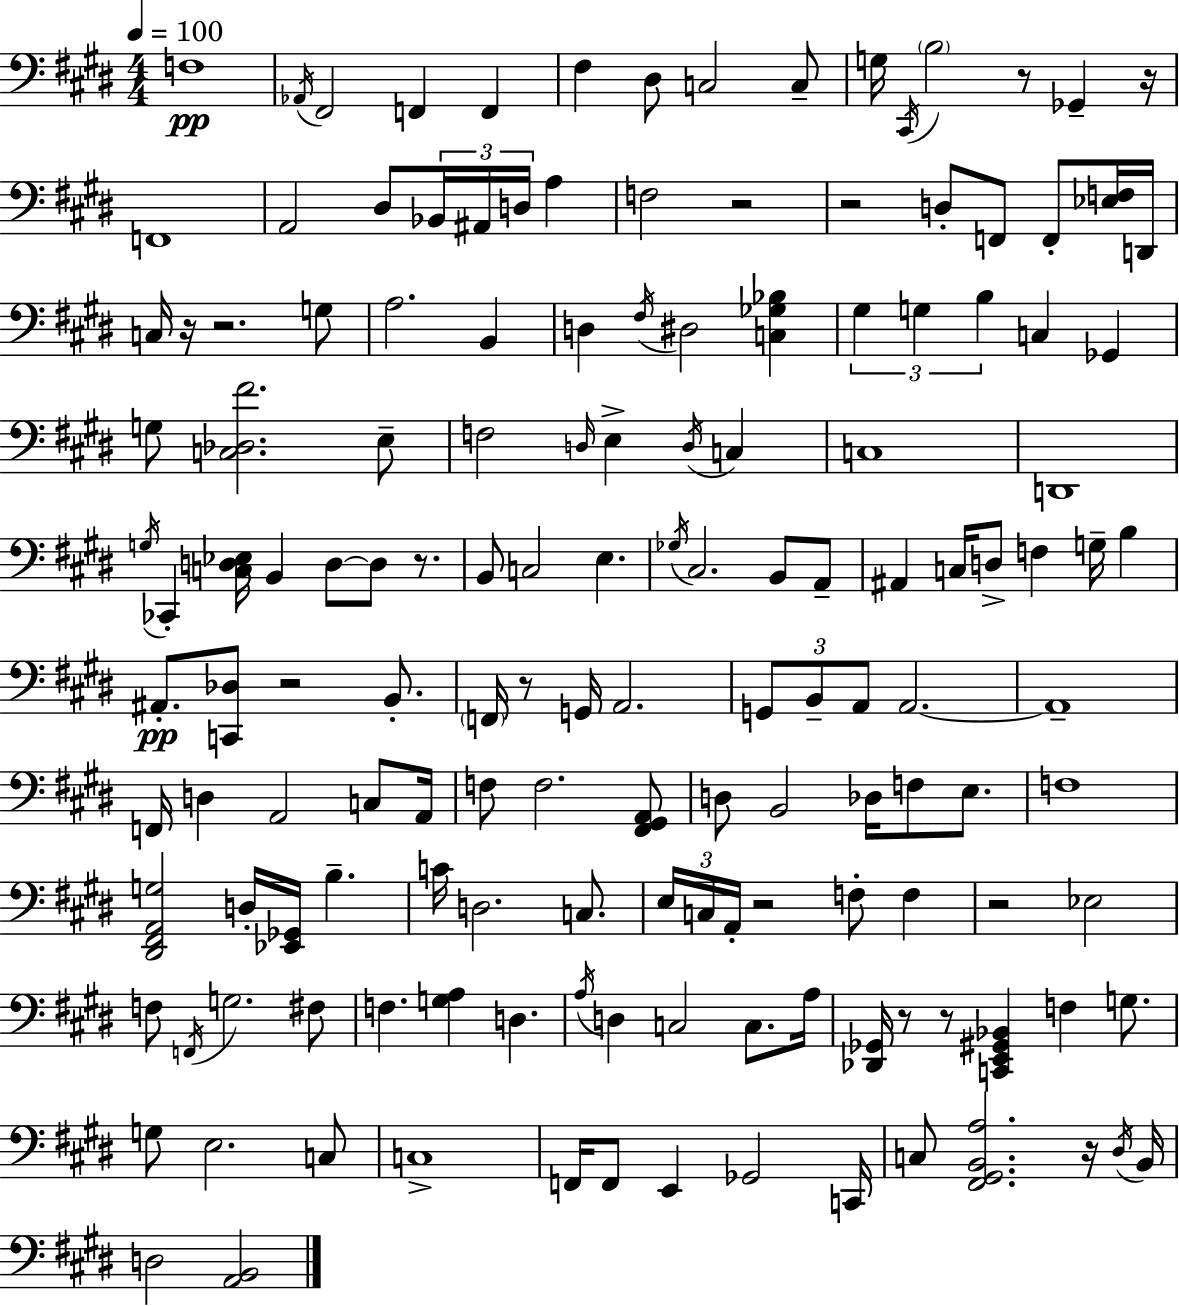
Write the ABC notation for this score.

X:1
T:
M:4/4
L:1/8
Q:1/4=100
K:E clef=bass
!pp!=F,8 | {/_A,,/2} F,,4 =F,,2 =F,,2 | F,2 D, =C,4 !tenuto!=C, | =G,/2 {/C,,/2} B,4 z !tenuto!_G,,2 z/2 |
=F,,8 | A,,4 D, (3_B,,/2 ^A,,/2 =D,/2 =A,2 | =F,4 z4 | z4 .=D, =F,, .=F,, [_E,=F,]/2 =D,,/2 |
=C,/2 z/2 z6 =G, | A,6 B,,2 | =D,2 {/F,/2} ^D,4 [=C,_G,_B,]2 | (3G,2 =G,2 B,2 =C,2 _G,,2 |
=G, [=C,_D,F]6 !tenuto!E, | =F,4 {=D,/2} !accent!E,2 {/=D,/2} =C,2 | =C,8 | =D,,8 |
{/=G,/2} ._C,,2 [=C,=D,_E,]/2 B,,2 =D,- =D, z3/2 | B,, =C,4 E,3 | {/_G,/2} C,6 B,, !tenuto!A,, | ^A,,2 =C,/2 !accent!=D, =F,2 !tenuto!=G,/2 B,2 |
!pp!.^A,,3/2 [=C,,_D,] z4 .B,,3/2 | =F,,/2 z =G,,/2 A,,6 | (3=G,, !tenuto!B,, A,, A,,6- | !tenuto!A,,8 |
=F,,/2 =D,2 A,,4 =C, A,,/2 | =F, =F,6 [^F,,G,,A,,] | =D, B,,4 _D,/2 =F, E,3/2 | =F,8 |
[D,,F,,A,,=G,]4 .=D,/2 [_E,,_G,,]/2 !tenuto!B,3 | =C/2 =D,6 =C,3/2 | (3E,/2 =C,/2 .A,,/2 z4 .=F, =F,2 | z4 _E,4 |
=F, {/=F,,/2} =G,6 ^F, | =F,3 [=G,A,]2 =D,3 | {/A,/2} =D,2 =C,4 =C,3/2 A,/2 | [_D,,_G,,]/2 z z [=C,,E,,^G,,_B,,]2 =F,2 =G,3/2 |
=G, E,6 =C, | !accent!=C,8 | =F,,/2 =F,, E,,2 _G,,4 =C,,/2 | =C, [F,,G,,B,,A,]6 z/2 {/D,/2} B,,/2 |
=D,4 [A,,B,,]4 |]